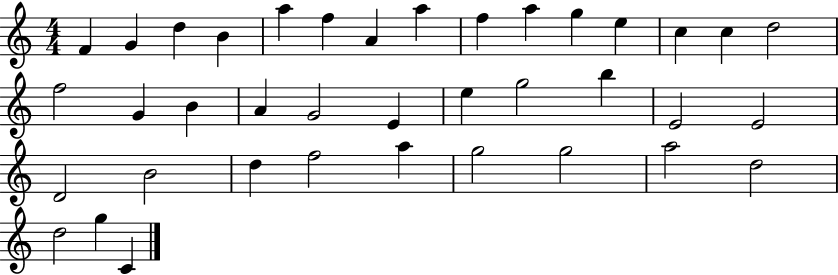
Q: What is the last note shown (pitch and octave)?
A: C4